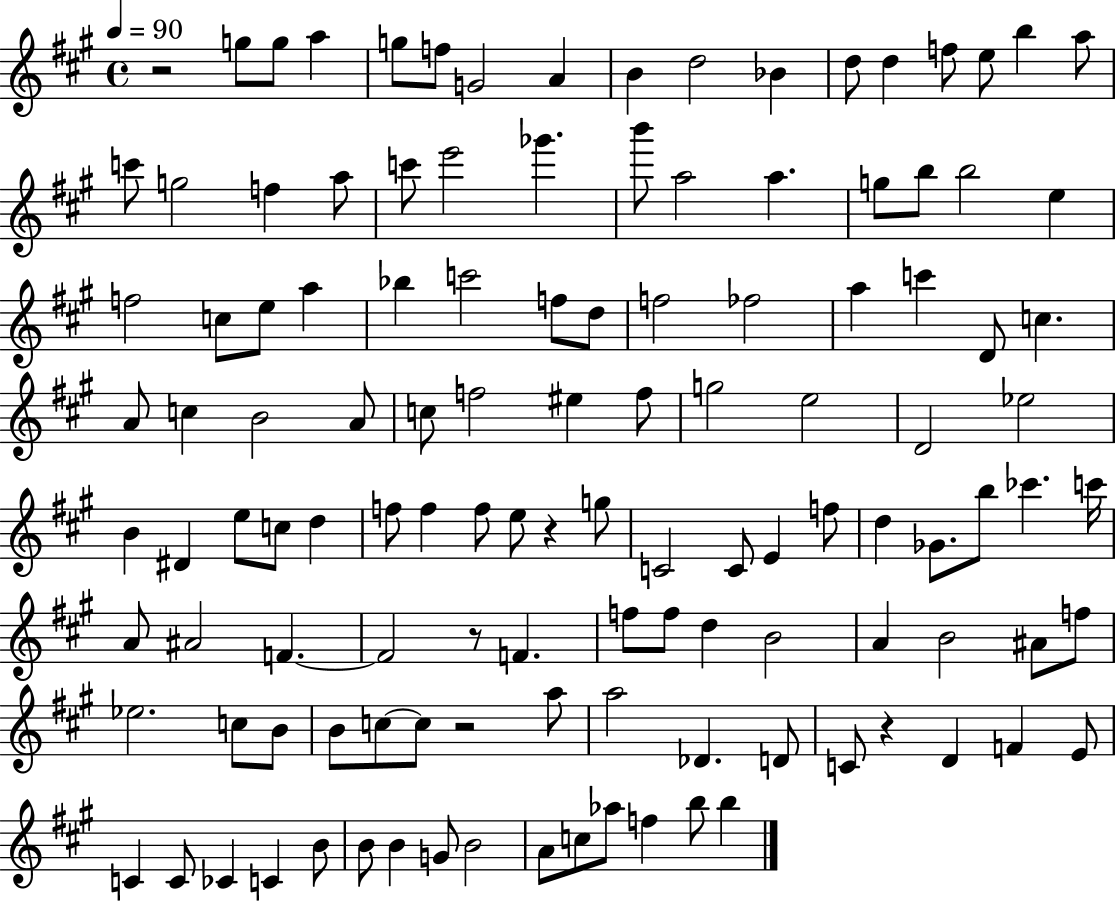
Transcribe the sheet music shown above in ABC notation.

X:1
T:
M:C
L:1/8
Q:1/4=90
K:A
z4 =g =g a2 | =g =f =G4 A2 | B2 d4 _B2 | d d2 =f e b2 a |
=c' =g4 =f2 a | =c' e'4 _g'3 | b' a4 a3 | =g b b4 e2 |
=f4 =c e a2 | _b2 =c'4 =f d | =f4 _f4 | a2 =c'2 D =c3 |
A =c2 B4 A | =c =f4 ^e2 =f | =g4 e4 | D4 _e4 |
B2 ^D2 e =c =d2 | =f =f2 =f e z2 =g | =C4 =C E2 =f | d2 _G3/2 b _c'3 =c'/2 |
A ^A4 =F3- | =F4 z =F3 | =f =f d2 B4 | A2 B4 ^A =f |
_e6 =c B | B =c- =c z4 a | a4 _D3 =D | =C z2 D2 =F2 E |
=C2 =C _C2 =C2 B | B B2 =G B4 | A =c _a =f2 b b2 |]